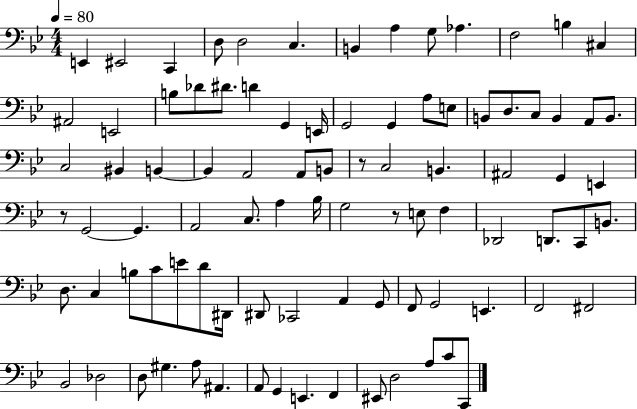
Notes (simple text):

E2/q E#2/h C2/q D3/e D3/h C3/q. B2/q A3/q G3/e Ab3/q. F3/h B3/q C#3/q A#2/h E2/h B3/e Db4/e D#4/e. D4/q G2/q E2/s G2/h G2/q A3/e E3/e B2/e D3/e. C3/e B2/q A2/e B2/e. C3/h B#2/q B2/q B2/q A2/h A2/e B2/e R/e C3/h B2/q. A#2/h G2/q E2/q R/e G2/h G2/q. A2/h C3/e. A3/q Bb3/s G3/h R/e E3/e F3/q Db2/h D2/e. C2/e B2/e. D3/e. C3/q B3/e C4/e E4/e D4/e D#2/s D#2/e Cb2/h A2/q G2/e F2/e G2/h E2/q. F2/h F#2/h Bb2/h Db3/h D3/e G#3/q. A3/e A#2/q. A2/e G2/q E2/q. F2/q E#2/e D3/h A3/e C4/e C2/e